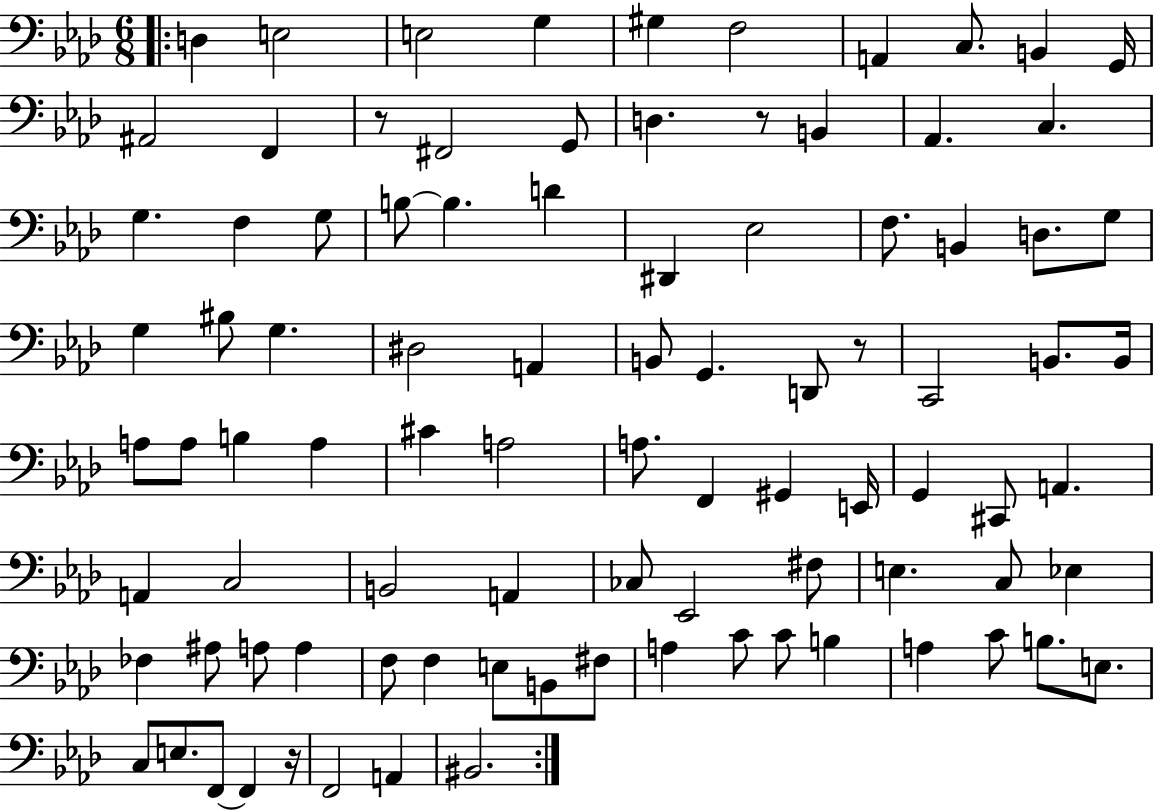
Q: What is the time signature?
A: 6/8